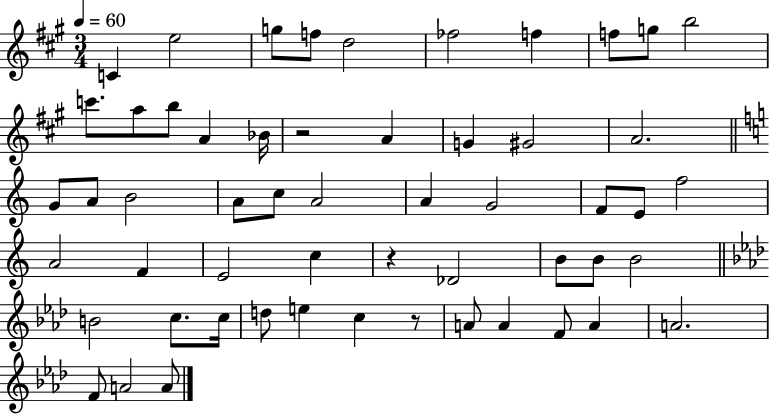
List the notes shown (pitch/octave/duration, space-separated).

C4/q E5/h G5/e F5/e D5/h Fb5/h F5/q F5/e G5/e B5/h C6/e. A5/e B5/e A4/q Bb4/s R/h A4/q G4/q G#4/h A4/h. G4/e A4/e B4/h A4/e C5/e A4/h A4/q G4/h F4/e E4/e F5/h A4/h F4/q E4/h C5/q R/q Db4/h B4/e B4/e B4/h B4/h C5/e. C5/s D5/e E5/q C5/q R/e A4/e A4/q F4/e A4/q A4/h. F4/e A4/h A4/e